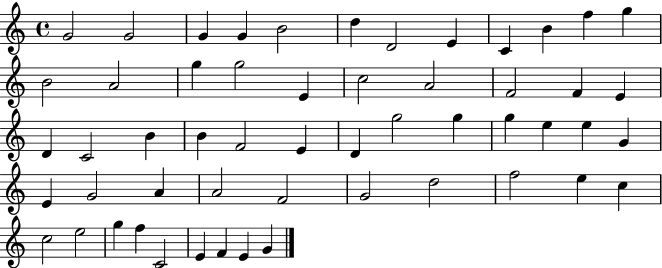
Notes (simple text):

G4/h G4/h G4/q G4/q B4/h D5/q D4/h E4/q C4/q B4/q F5/q G5/q B4/h A4/h G5/q G5/h E4/q C5/h A4/h F4/h F4/q E4/q D4/q C4/h B4/q B4/q F4/h E4/q D4/q G5/h G5/q G5/q E5/q E5/q G4/q E4/q G4/h A4/q A4/h F4/h G4/h D5/h F5/h E5/q C5/q C5/h E5/h G5/q F5/q C4/h E4/q F4/q E4/q G4/q